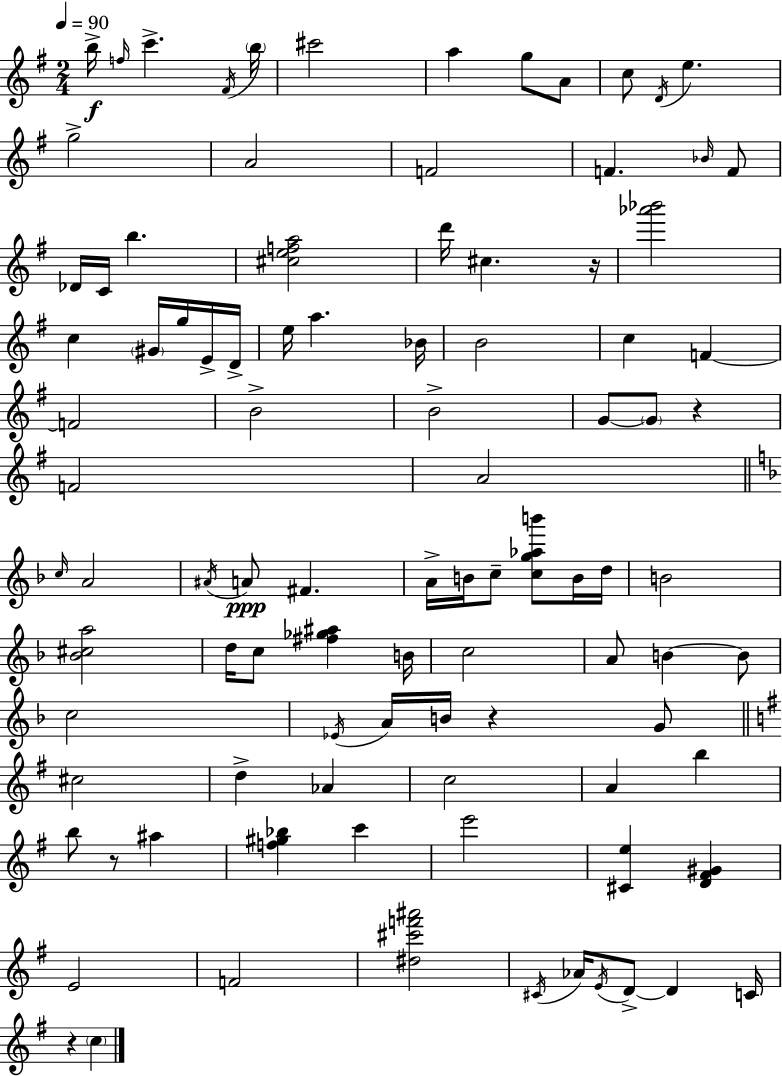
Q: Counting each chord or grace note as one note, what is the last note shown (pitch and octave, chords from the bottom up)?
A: C5